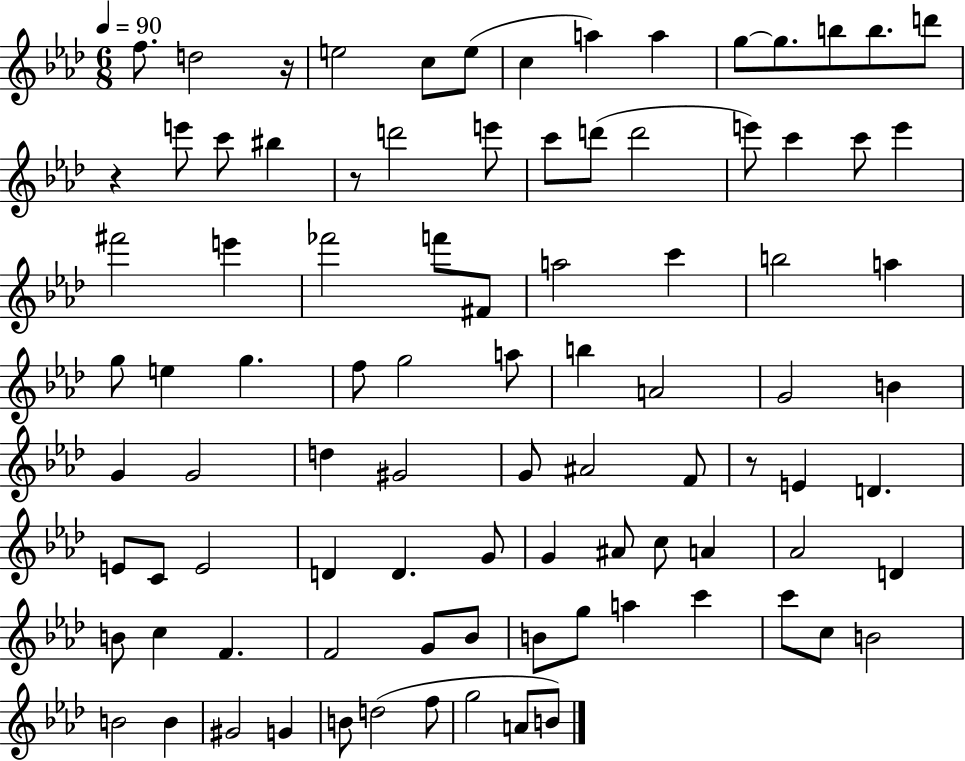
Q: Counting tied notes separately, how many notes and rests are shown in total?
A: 92